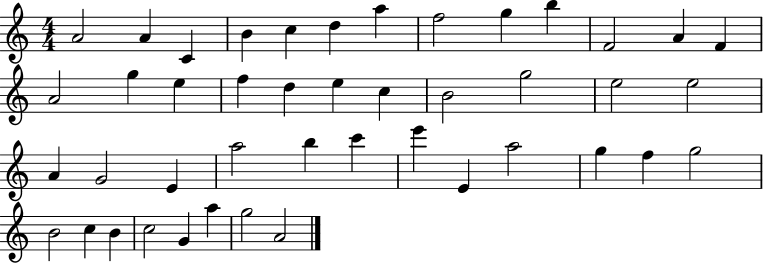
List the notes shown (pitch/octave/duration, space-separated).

A4/h A4/q C4/q B4/q C5/q D5/q A5/q F5/h G5/q B5/q F4/h A4/q F4/q A4/h G5/q E5/q F5/q D5/q E5/q C5/q B4/h G5/h E5/h E5/h A4/q G4/h E4/q A5/h B5/q C6/q E6/q E4/q A5/h G5/q F5/q G5/h B4/h C5/q B4/q C5/h G4/q A5/q G5/h A4/h